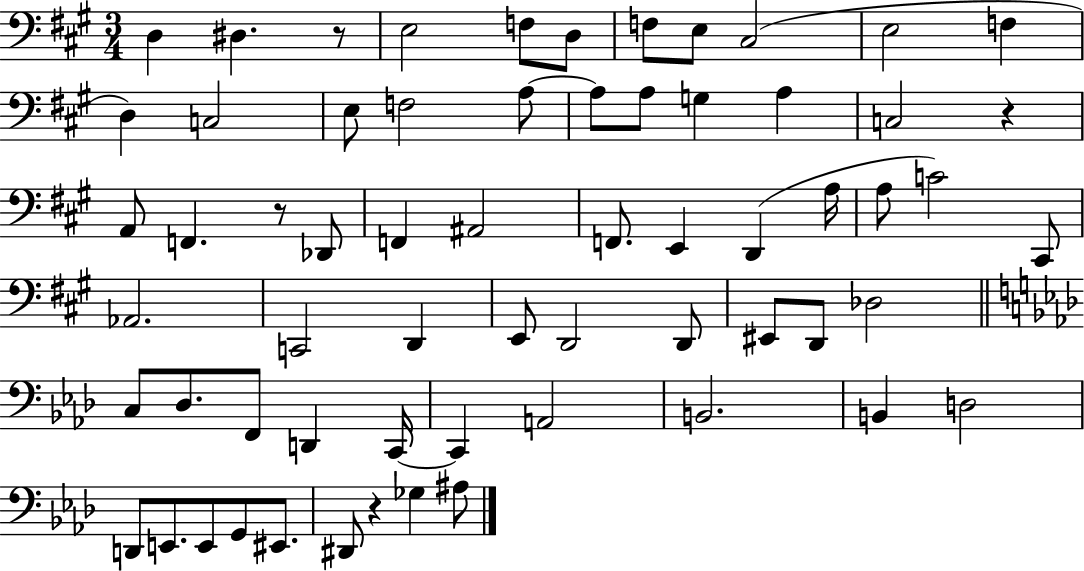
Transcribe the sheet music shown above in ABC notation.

X:1
T:
M:3/4
L:1/8
K:A clef=bass
D,2 ^D,3 z | E,4 =F, D, | =F, E, (C,4 | E,4 =F,2 |
D,2) =C,4 | E, =F,4 A,- | A, A, =G,2 A,2 | =C,4 z2 |
A,, =F,,3 z _D,, | =F,,2 ^A,,4 | =F,,3/2 E,,2 (D,,2 A,/2 | A, =C4) ^C,, |
_A,,6 | =C,,4 D,,2 | E,, D,,4 D,, | ^E,, D,, _D,4 ||
K:Ab clef=bass
C, D,3/2 F,, =D,,2 C,,/2- | C,,2 =A,,4 | =B,,6 | =B,,2 =D,4 |
=D,, =E,,3/2 =E,, G,, ^E,,3/2 | ^D,, z2 _G,2 ^A, |]